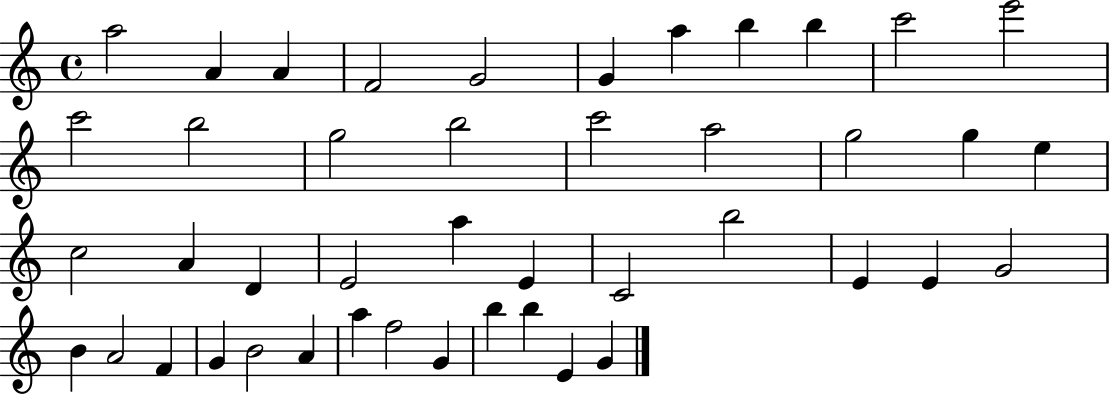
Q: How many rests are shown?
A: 0